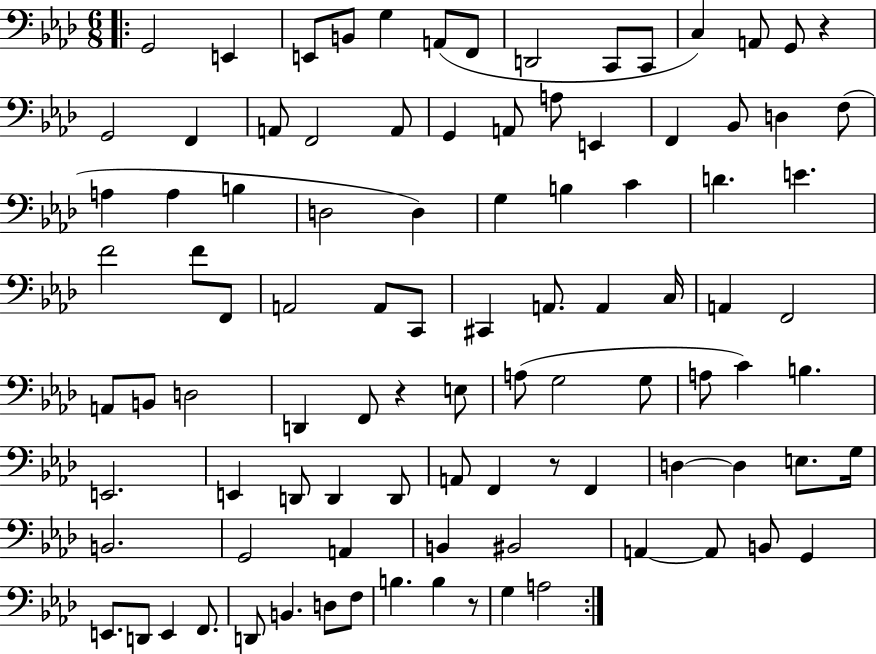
G2/h E2/q E2/e B2/e G3/q A2/e F2/e D2/h C2/e C2/e C3/q A2/e G2/e R/q G2/h F2/q A2/e F2/h A2/e G2/q A2/e A3/e E2/q F2/q Bb2/e D3/q F3/e A3/q A3/q B3/q D3/h D3/q G3/q B3/q C4/q D4/q. E4/q. F4/h F4/e F2/e A2/h A2/e C2/e C#2/q A2/e. A2/q C3/s A2/q F2/h A2/e B2/e D3/h D2/q F2/e R/q E3/e A3/e G3/h G3/e A3/e C4/q B3/q. E2/h. E2/q D2/e D2/q D2/e A2/e F2/q R/e F2/q D3/q D3/q E3/e. G3/s B2/h. G2/h A2/q B2/q B#2/h A2/q A2/e B2/e G2/q E2/e. D2/e E2/q F2/e. D2/e B2/q. D3/e F3/e B3/q. B3/q R/e G3/q A3/h